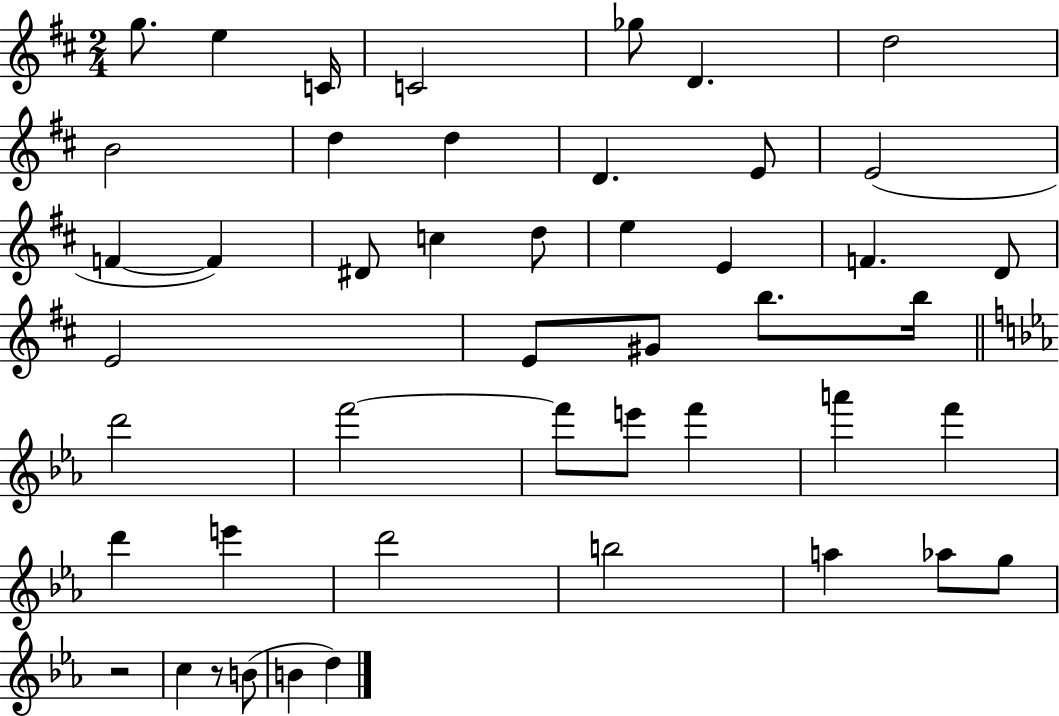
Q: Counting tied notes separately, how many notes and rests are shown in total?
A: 47